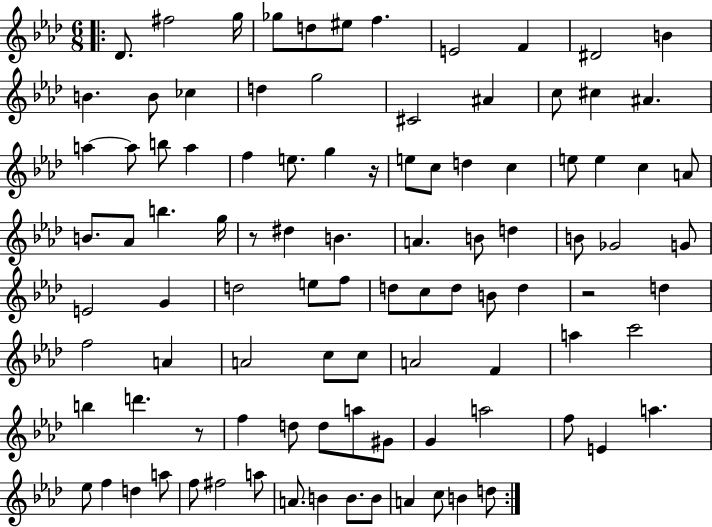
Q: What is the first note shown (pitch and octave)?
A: Db4